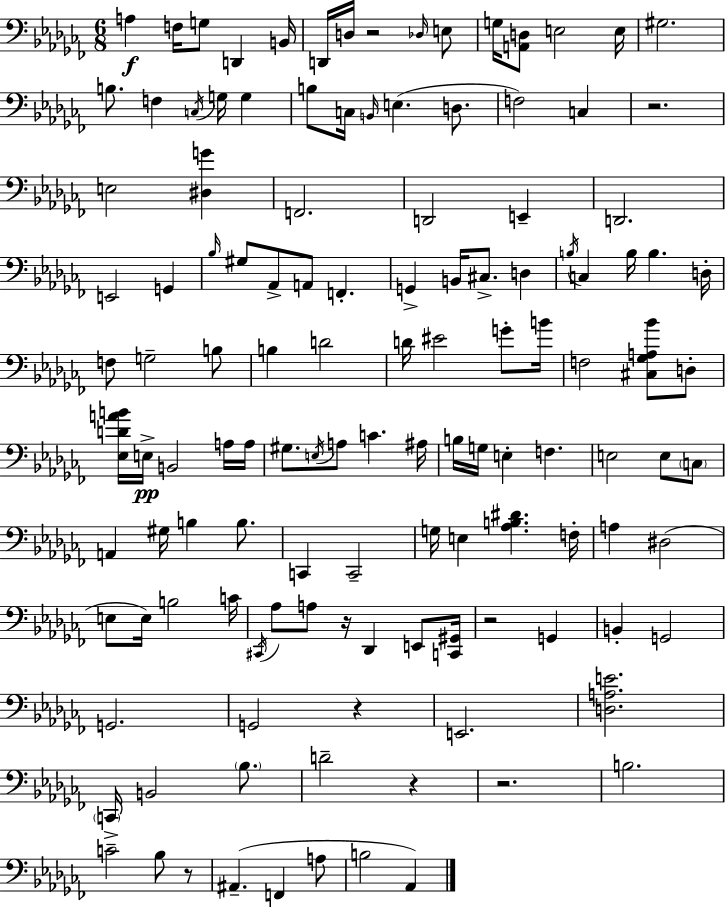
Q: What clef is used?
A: bass